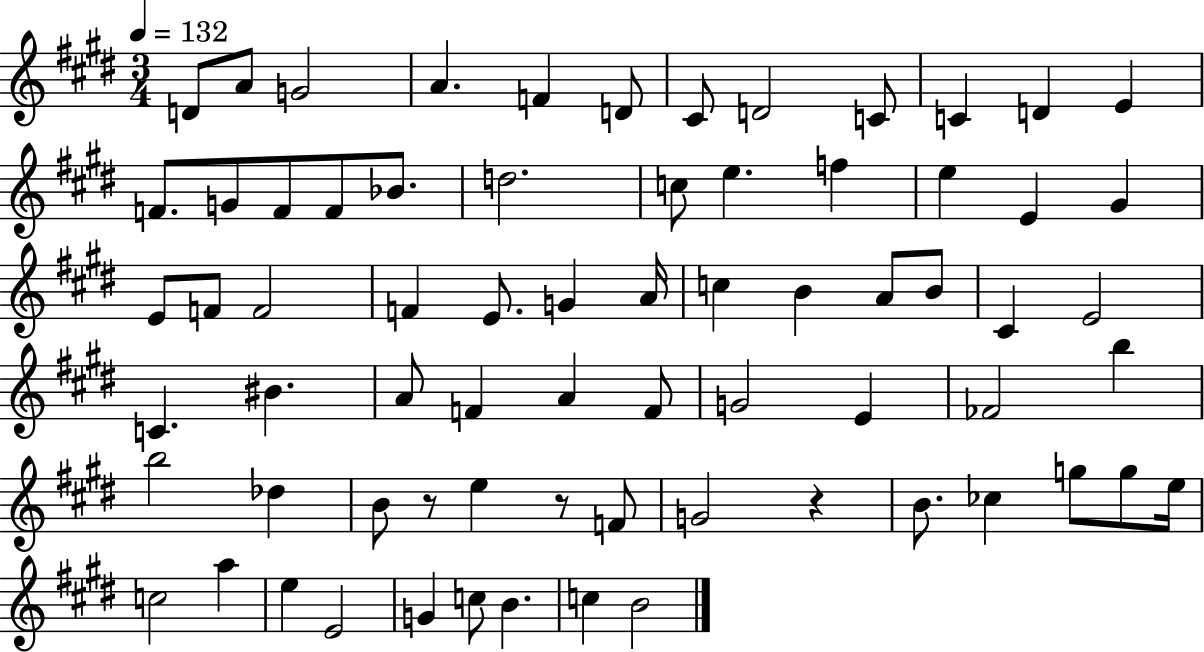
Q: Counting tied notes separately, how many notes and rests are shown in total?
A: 70